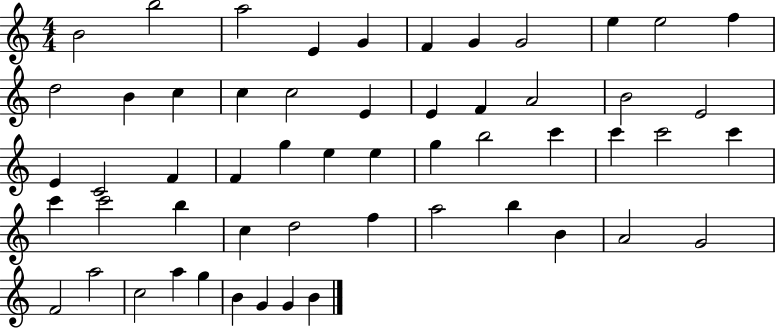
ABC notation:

X:1
T:
M:4/4
L:1/8
K:C
B4 b4 | a4 E2 G2 | F2 G2 G4 | e2 e4 f2 |
d4 B2 c2 | c2 c4 E2 | E2 F2 A4 | B4 E4 |
E2 C4 F2 | F2 g2 e2 e2 | g2 b4 c'2 | c'2 c'4 c'2 |
c'2 c'4 b2 | c2 d4 f2 | a4 b2 B2 | A4 G4 |
F4 a4 | c4 a2 g2 | B2 G2 G2 B2 |]